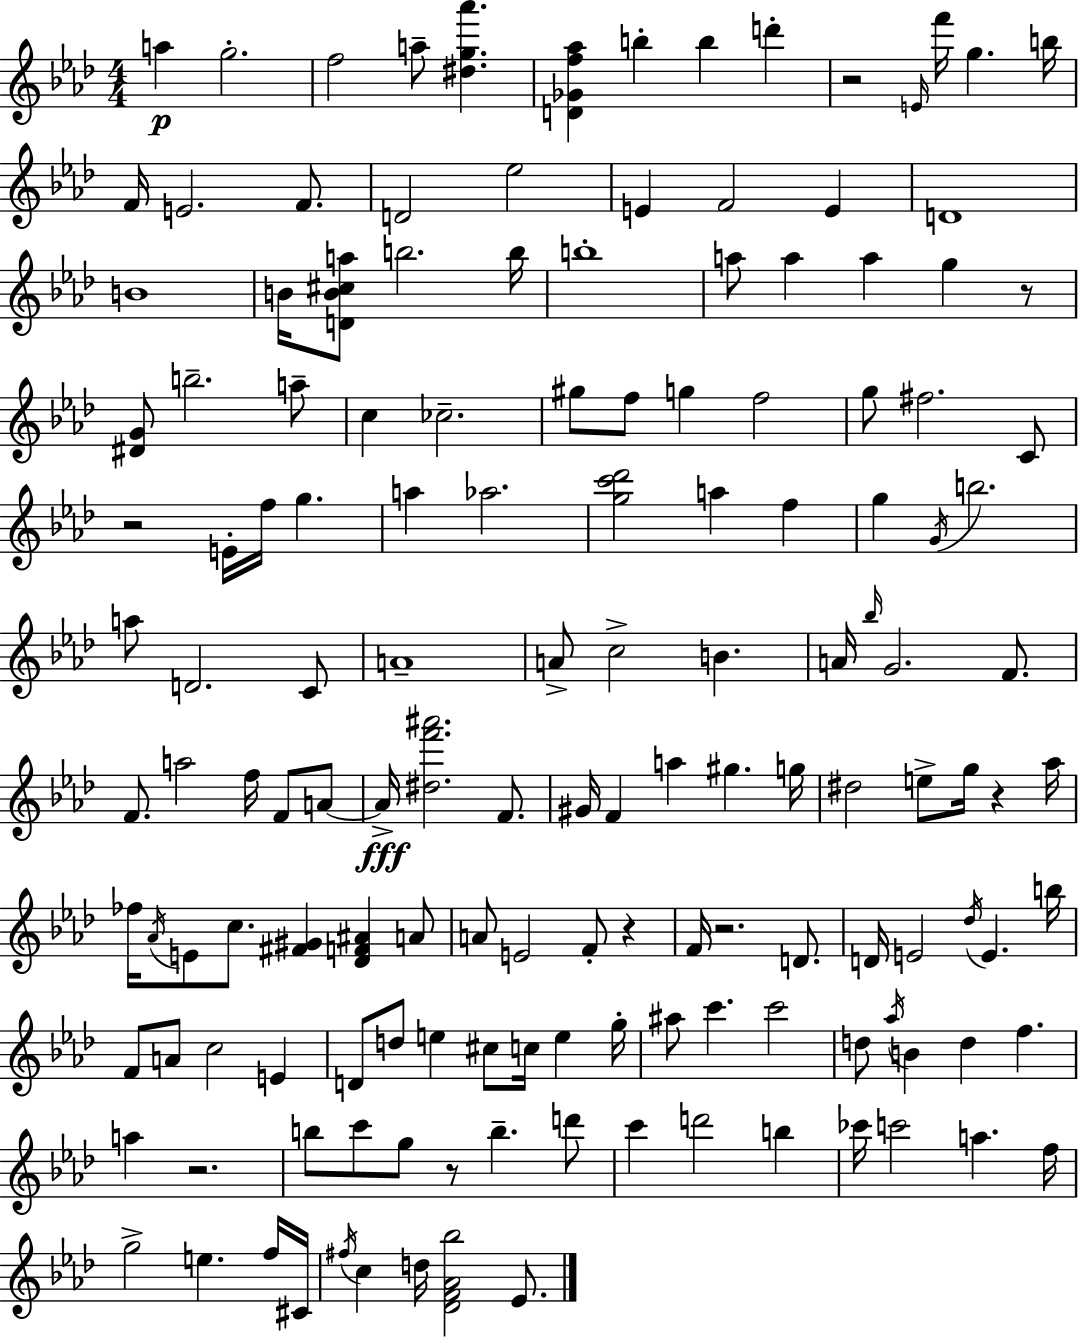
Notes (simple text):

A5/q G5/h. F5/h A5/e [D#5,G5,Ab6]/q. [D4,Gb4,F5,Ab5]/q B5/q B5/q D6/q R/h {E4/s} F6/s G5/q. B5/s F4/s E4/h. F4/e. D4/h Eb5/h E4/q F4/h E4/q D4/w B4/w B4/s [D4,B4,C#5,A5]/e B5/h. B5/s B5/w A5/e A5/q A5/q G5/q R/e [D#4,G4]/e B5/h. A5/e C5/q Cb5/h. G#5/e F5/e G5/q F5/h G5/e F#5/h. C4/e R/h E4/s F5/s G5/q. A5/q Ab5/h. [G5,C6,Db6]/h A5/q F5/q G5/q {G4/s} B5/h. A5/e D4/h. C4/e A4/w A4/e C5/h B4/q. A4/s {Bb5/s} G4/h. F4/e. F4/e. A5/h F5/s F4/e A4/e A4/s [D#5,F6,A#6]/h. F4/e. G#4/s F4/q A5/q G#5/q. G5/s D#5/h E5/e G5/s R/q Ab5/s Fb5/s {Ab4/s} E4/e C5/e. [F#4,G#4]/q [Db4,F4,A#4]/q A4/e A4/e E4/h F4/e R/q F4/s R/h. D4/e. D4/s E4/h {Db5/s} E4/q. B5/s F4/e A4/e C5/h E4/q D4/e D5/e E5/q C#5/e C5/s E5/q G5/s A#5/e C6/q. C6/h D5/e {Ab5/s} B4/q D5/q F5/q. A5/q R/h. B5/e C6/e G5/e R/e B5/q. D6/e C6/q D6/h B5/q Cb6/s C6/h A5/q. F5/s G5/h E5/q. F5/s C#4/s {F#5/s} C5/q D5/s [Db4,F4,Ab4,Bb5]/h Eb4/e.